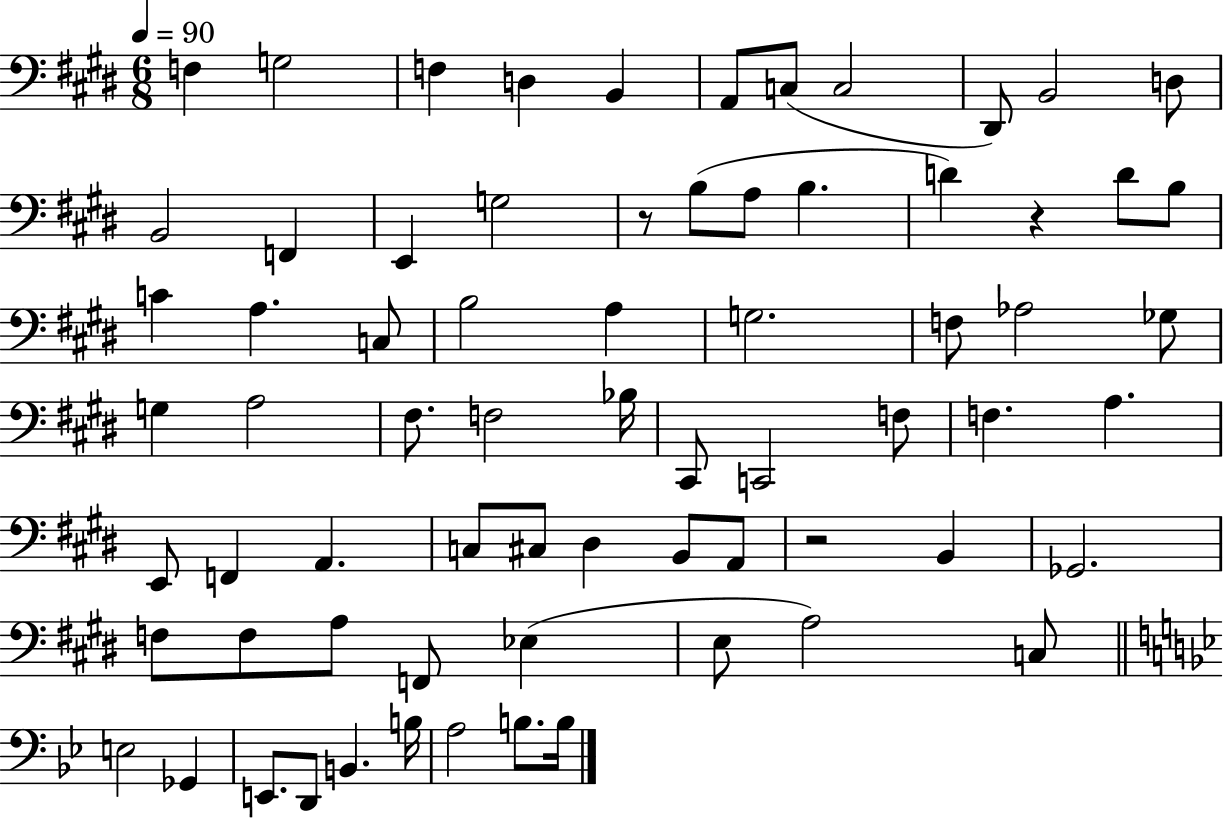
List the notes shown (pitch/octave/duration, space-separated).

F3/q G3/h F3/q D3/q B2/q A2/e C3/e C3/h D#2/e B2/h D3/e B2/h F2/q E2/q G3/h R/e B3/e A3/e B3/q. D4/q R/q D4/e B3/e C4/q A3/q. C3/e B3/h A3/q G3/h. F3/e Ab3/h Gb3/e G3/q A3/h F#3/e. F3/h Bb3/s C#2/e C2/h F3/e F3/q. A3/q. E2/e F2/q A2/q. C3/e C#3/e D#3/q B2/e A2/e R/h B2/q Gb2/h. F3/e F3/e A3/e F2/e Eb3/q E3/e A3/h C3/e E3/h Gb2/q E2/e. D2/e B2/q. B3/s A3/h B3/e. B3/s